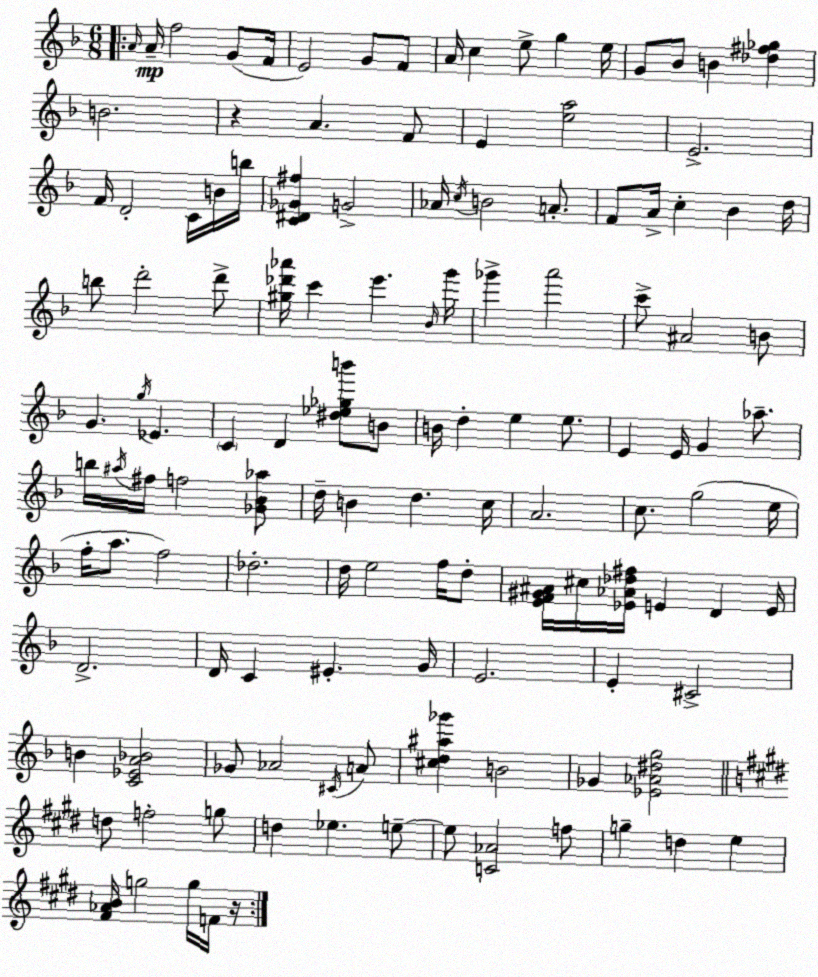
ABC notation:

X:1
T:
M:6/8
L:1/8
K:F
|: {A/2} !mp!!tenuto!A/2 f4 (G F/2 | E4) G F | A/2 c2 !accent!e g2 e/2 | G B =B2 [_d^f_g]2 |
=B6 | z2 A3 F | E2 [ea]4 | !accent!E6 |
F/2 .D4 C/2 =B/2 =b/2 | [C^D_G^f]2 !accent!=G4 | _A/2 {/c/2} =B4 .=A3/2 | F !accent!A/2 .c2 B2 d/2 |
=b .d'4 !accent!d' | [^g_d'_a']/2 c'2 e'3 {B/2} =g'/2 | !accent!_g'2 a'4 | !accent!c' ^A4 =B |
G3 {/g/2} _E3 | C2 D2 [^d_e_g=b'] =B | =B/2 .d2 e2 e3/2 | E2 E/2 G2 !tenuto!_a3/2 |
=b/2 {/^a/2} ^f/2 =f4 [_G_B_a] | !tenuto!d/2 =B2 d3 c/2 | A6 | c3/2 (g4 e/2 |
.f/2 a3/2 f4) | ._d6 | d/2 e4 f/2 .d | [EF^G^A]/2 ^c/2 [_E_A_d^f]/2 =E2 =D2 =E/2 |
!accent!D6 | D/2 C2 .^E3 G/2 | E6 | .E2 !accent!^C4 |
=B2 [C_EA_B]4 | _G _A4 {/^C/2} =A | [^cd^a_g']2 =B4 | _G2 [_E_A^d=g]4 ||
K:E
=d .=f4 =g | =d2 _e3 !tenuto!=e- | e [=C_A]4 =f | !tenuto!=g2 =d2 e2 |
[F_AB]/2 =g4 =g/2 =F/2 z/2 :|